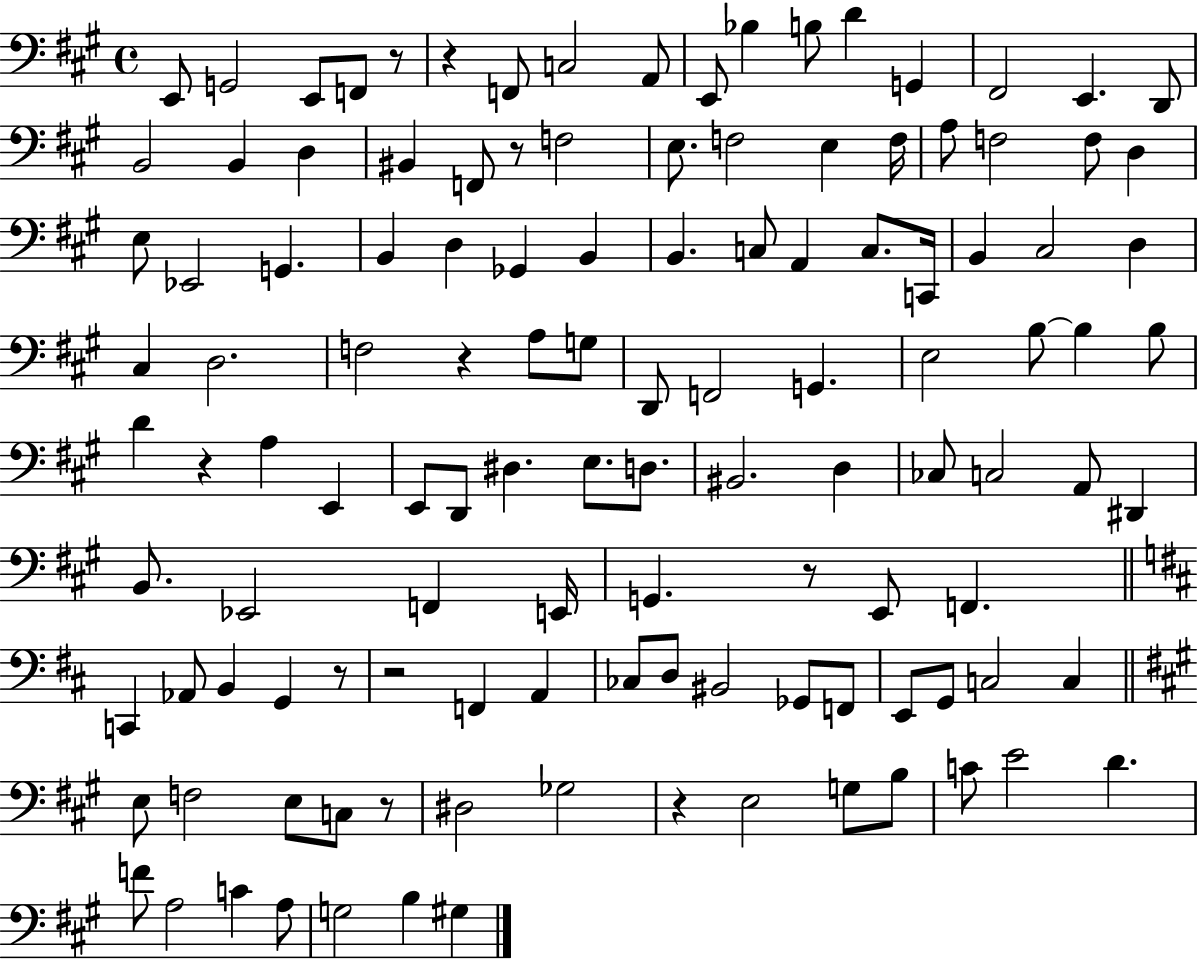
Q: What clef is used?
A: bass